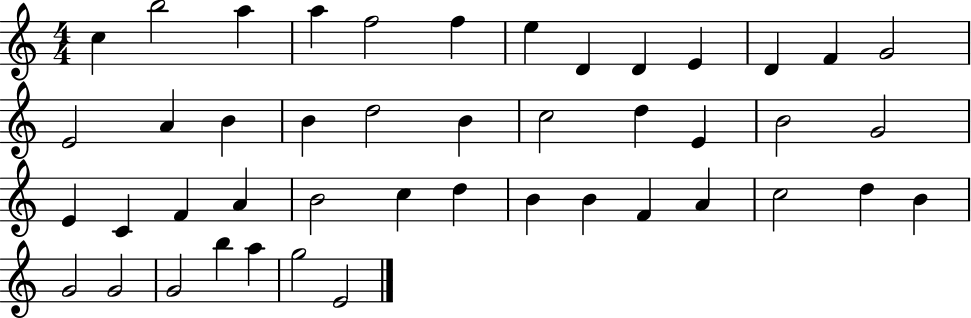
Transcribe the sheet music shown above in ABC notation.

X:1
T:
M:4/4
L:1/8
K:C
c2 b4 a2 | a2 f4 f2 | e2 D2 D2 E2 | D2 F2 G4 |
E4 A2 B2 | B2 d4 B2 | c4 d2 E2 | B4 G4 |
E2 C2 F2 A2 | B4 c2 d2 | B2 B2 F2 A2 | c4 d2 B2 |
G4 G4 | G4 b2 a2 | g4 E4 |]